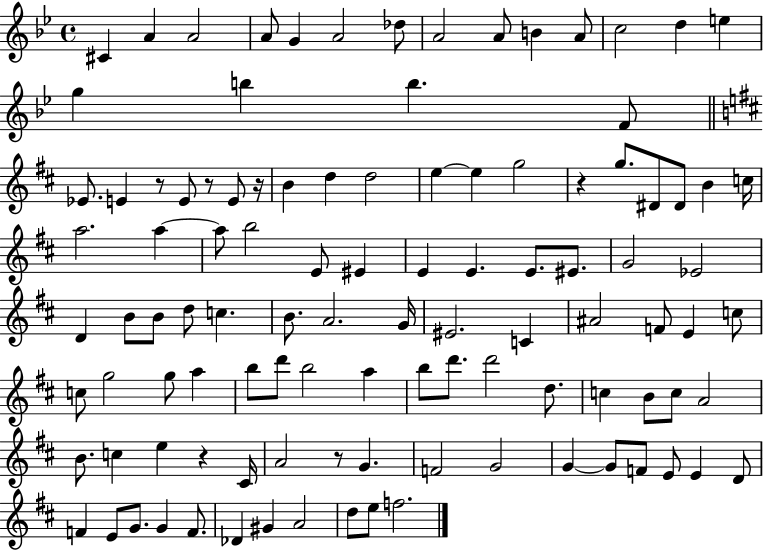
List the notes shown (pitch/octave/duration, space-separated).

C#4/q A4/q A4/h A4/e G4/q A4/h Db5/e A4/h A4/e B4/q A4/e C5/h D5/q E5/q G5/q B5/q B5/q. F4/e Eb4/e. E4/q R/e E4/e R/e E4/e R/s B4/q D5/q D5/h E5/q E5/q G5/h R/q G5/e. D#4/e D#4/e B4/q C5/s A5/h. A5/q A5/e B5/h E4/e E#4/q E4/q E4/q. E4/e. E#4/e. G4/h Eb4/h D4/q B4/e B4/e D5/e C5/q. B4/e. A4/h. G4/s E#4/h. C4/q A#4/h F4/e E4/q C5/e C5/e G5/h G5/e A5/q B5/e D6/e B5/h A5/q B5/e D6/e. D6/h D5/e. C5/q B4/e C5/e A4/h B4/e. C5/q E5/q R/q C#4/s A4/h R/e G4/q. F4/h G4/h G4/q G4/e F4/e E4/e E4/q D4/e F4/q E4/e G4/e. G4/q F4/e. Db4/q G#4/q A4/h D5/e E5/e F5/h.